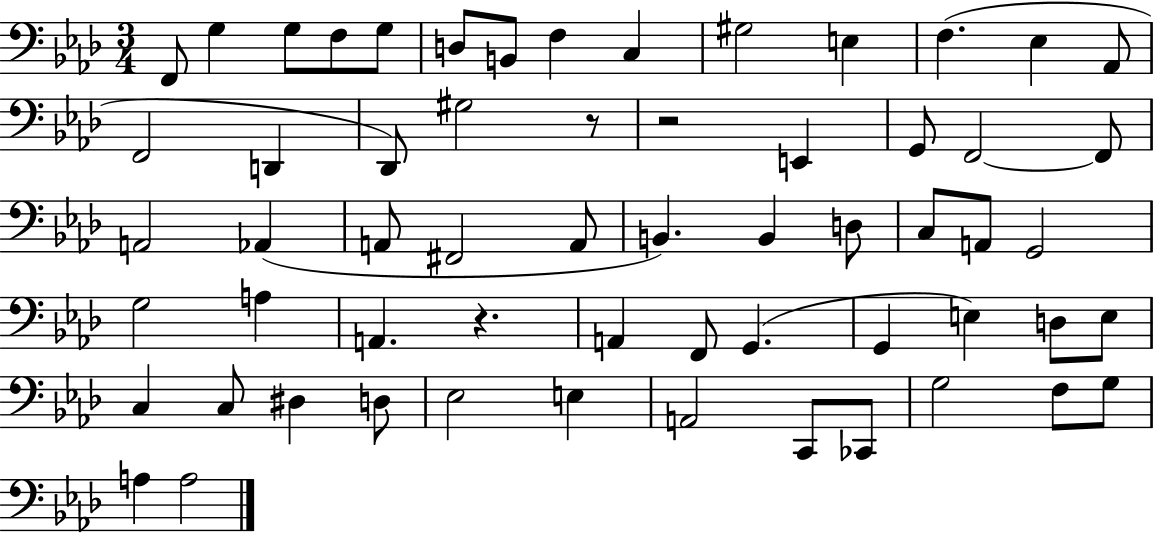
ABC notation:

X:1
T:
M:3/4
L:1/8
K:Ab clef=bass
F,, G,2 G, F, G, | =D, =B,, F,2 C,2 | ^G,4 =E,2 | (F,3 E,2 A,, |
F,,4 =D,,2 | D,,) ^G,4 z | z4 =E,,2 | G,, F,,4- F,, |
=A,,4 (_A,,2 | =A,, ^F,,4 =A,, | =B,,3) =B,,2 =D, | C, =A,, G,,4 |
G,4 =A,2 | =A,,3 z3 | =A,,2 F,, (G,,3 | G,,2 =E,2) =D, =E, |
C,2 C, ^D,2 =D, | E,4 =E,2 | =A,,4 C,, _C,, | G,4 F, G, |
=A,2 =A,4 |]